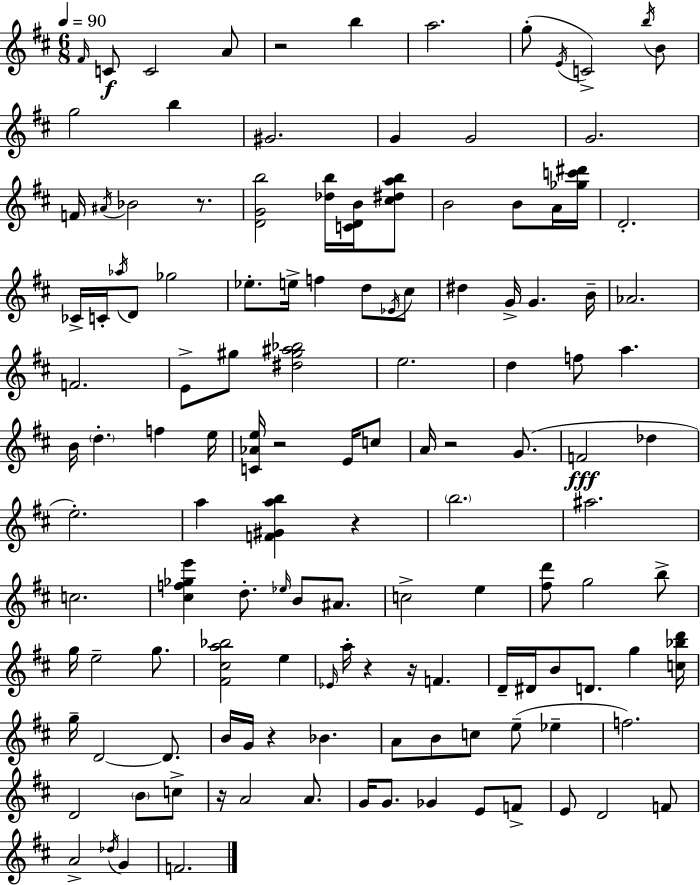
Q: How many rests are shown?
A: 9